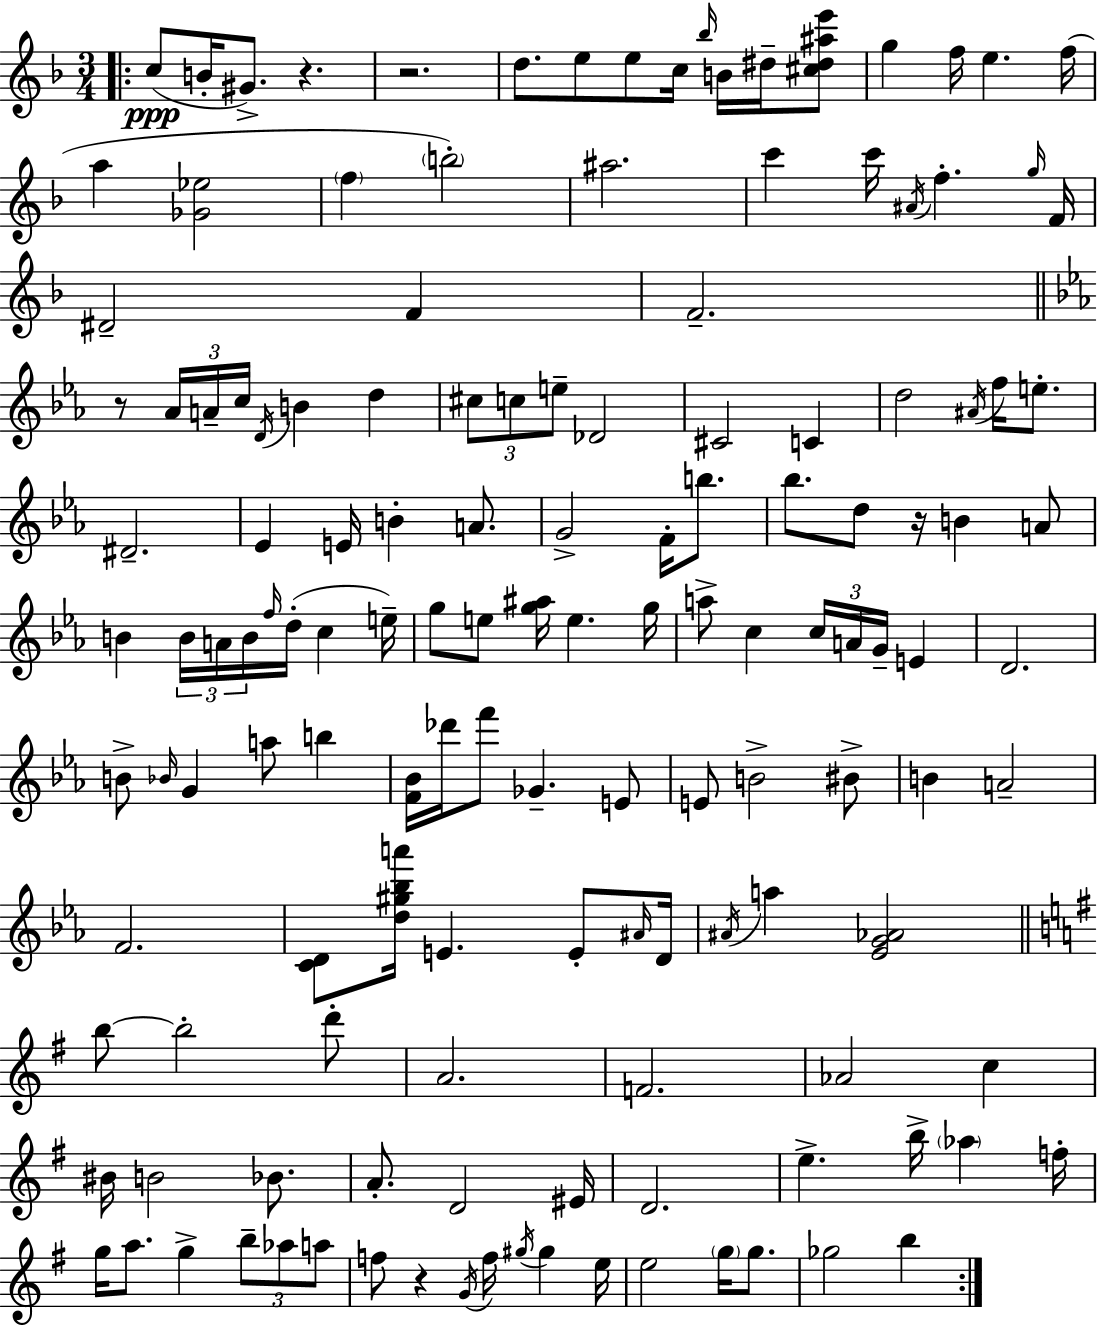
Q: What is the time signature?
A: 3/4